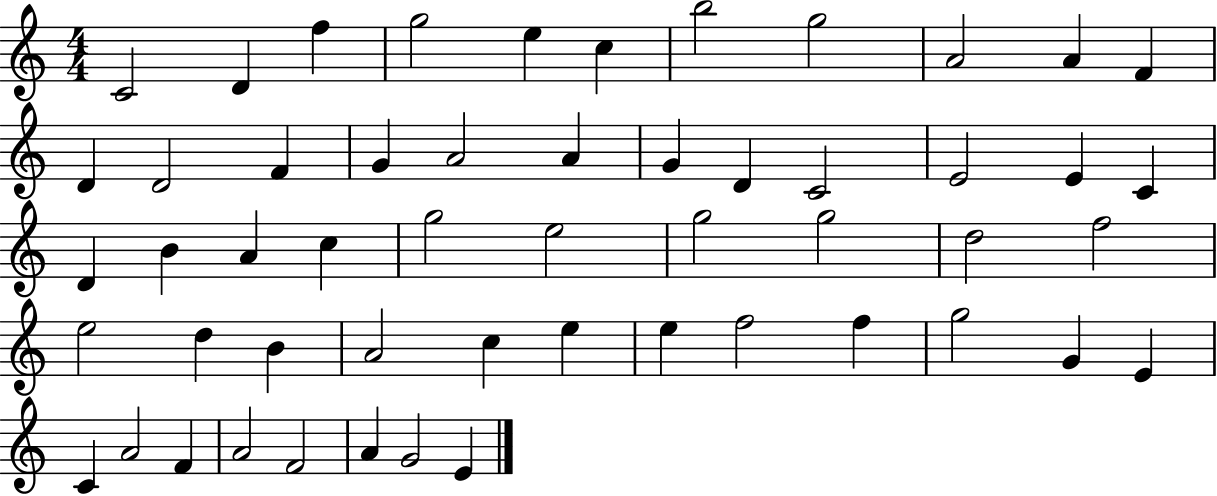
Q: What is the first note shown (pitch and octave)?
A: C4